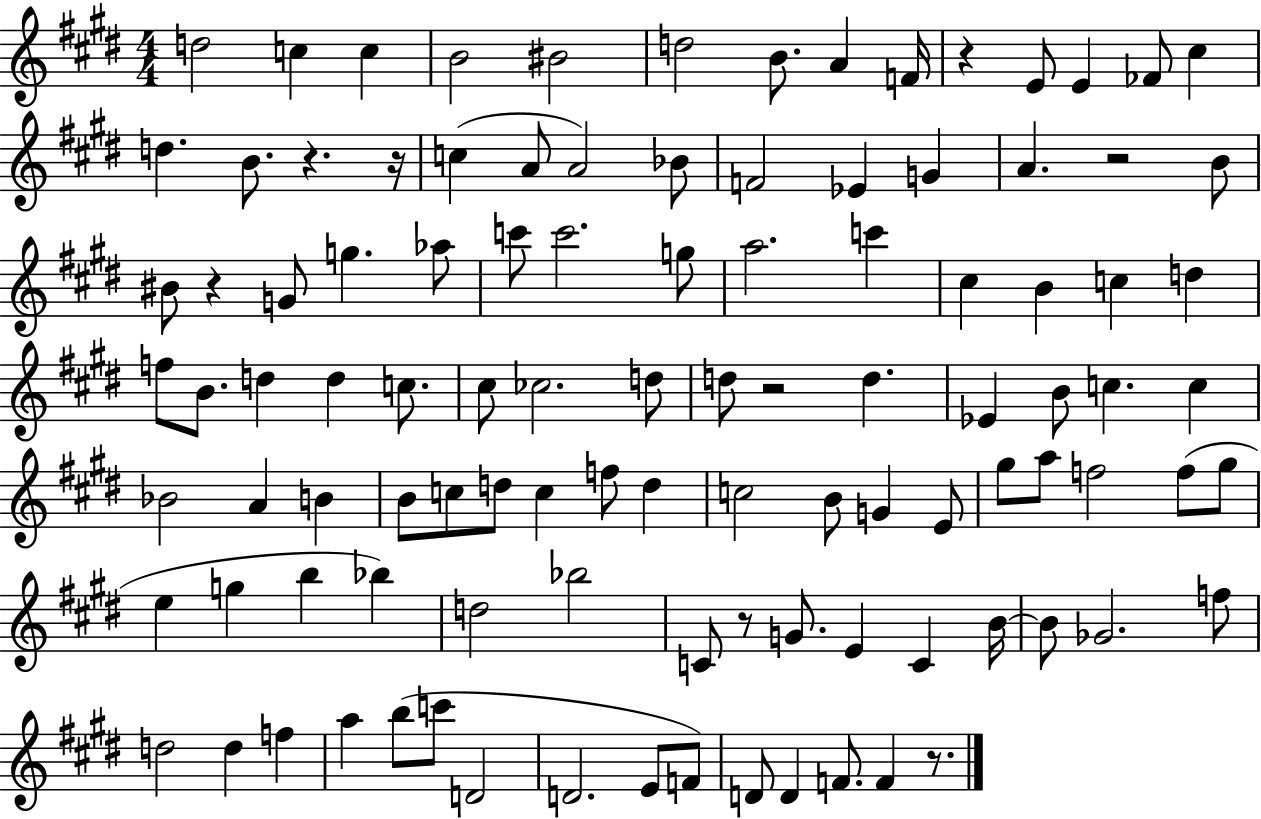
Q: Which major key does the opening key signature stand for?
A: E major